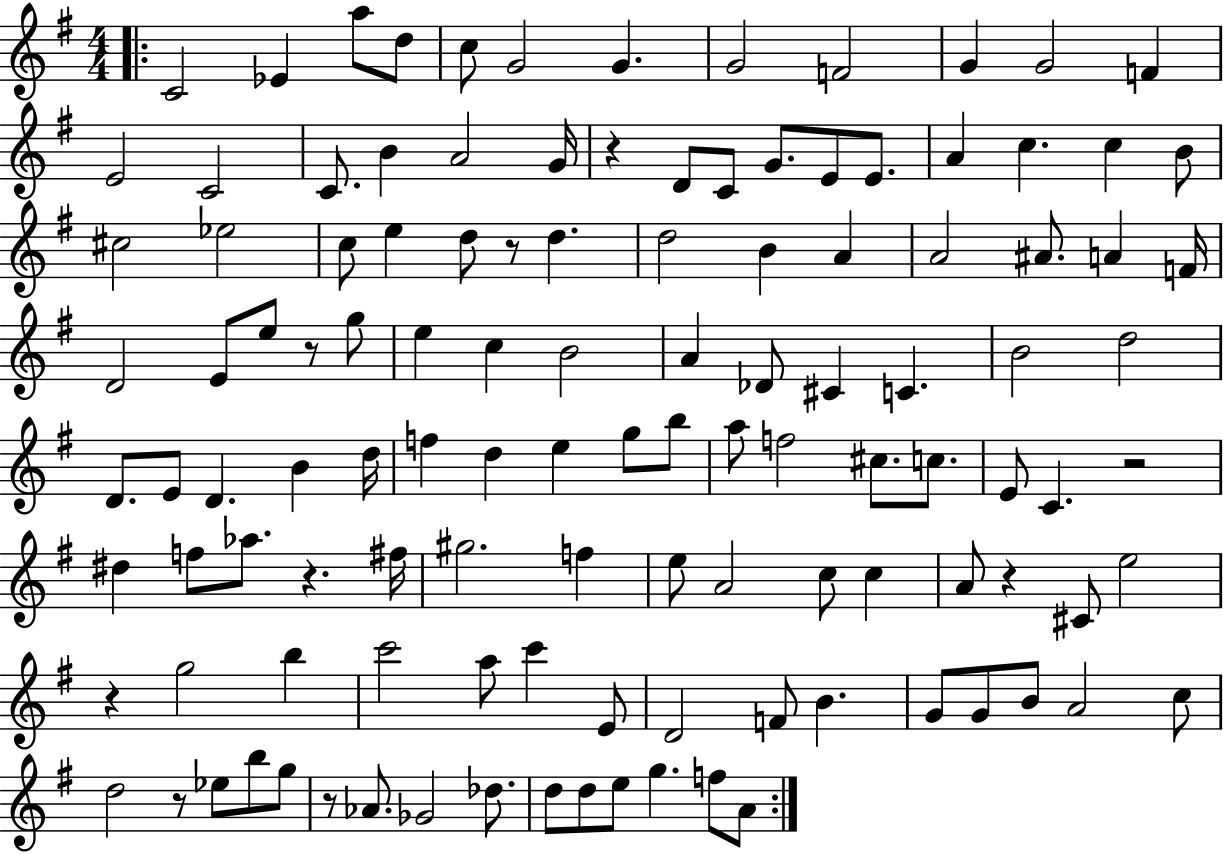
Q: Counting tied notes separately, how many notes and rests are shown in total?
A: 118